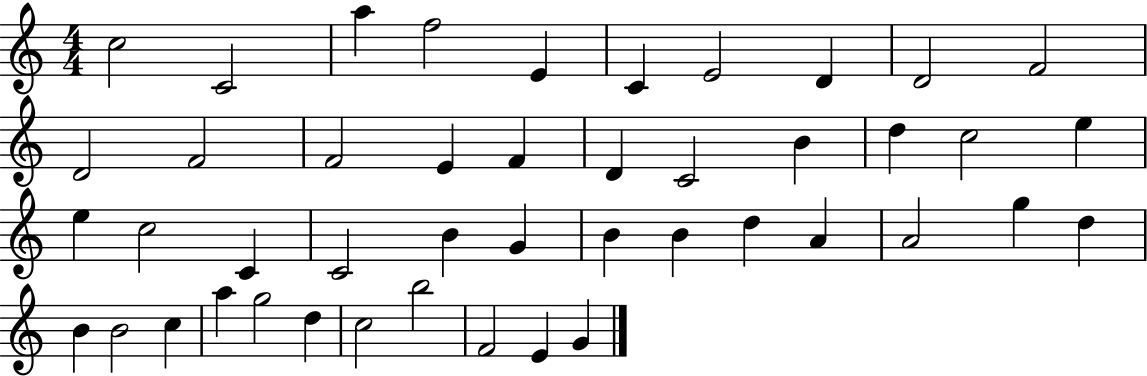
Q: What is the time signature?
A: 4/4